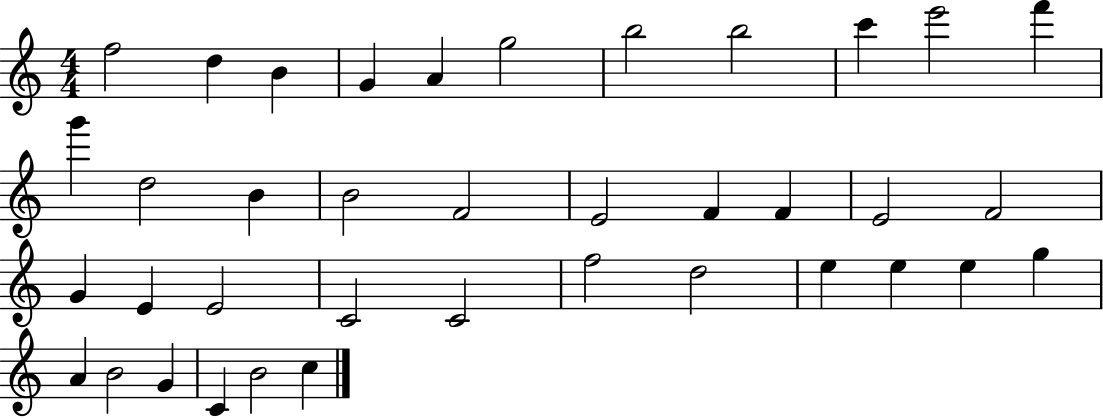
F5/h D5/q B4/q G4/q A4/q G5/h B5/h B5/h C6/q E6/h F6/q G6/q D5/h B4/q B4/h F4/h E4/h F4/q F4/q E4/h F4/h G4/q E4/q E4/h C4/h C4/h F5/h D5/h E5/q E5/q E5/q G5/q A4/q B4/h G4/q C4/q B4/h C5/q